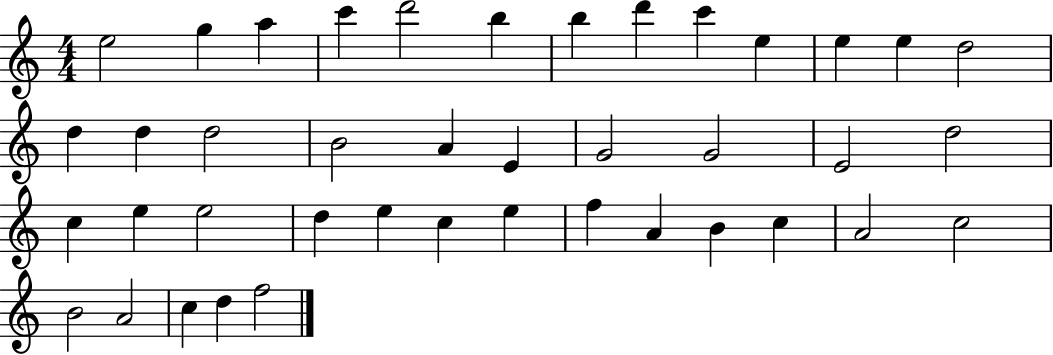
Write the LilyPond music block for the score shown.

{
  \clef treble
  \numericTimeSignature
  \time 4/4
  \key c \major
  e''2 g''4 a''4 | c'''4 d'''2 b''4 | b''4 d'''4 c'''4 e''4 | e''4 e''4 d''2 | \break d''4 d''4 d''2 | b'2 a'4 e'4 | g'2 g'2 | e'2 d''2 | \break c''4 e''4 e''2 | d''4 e''4 c''4 e''4 | f''4 a'4 b'4 c''4 | a'2 c''2 | \break b'2 a'2 | c''4 d''4 f''2 | \bar "|."
}